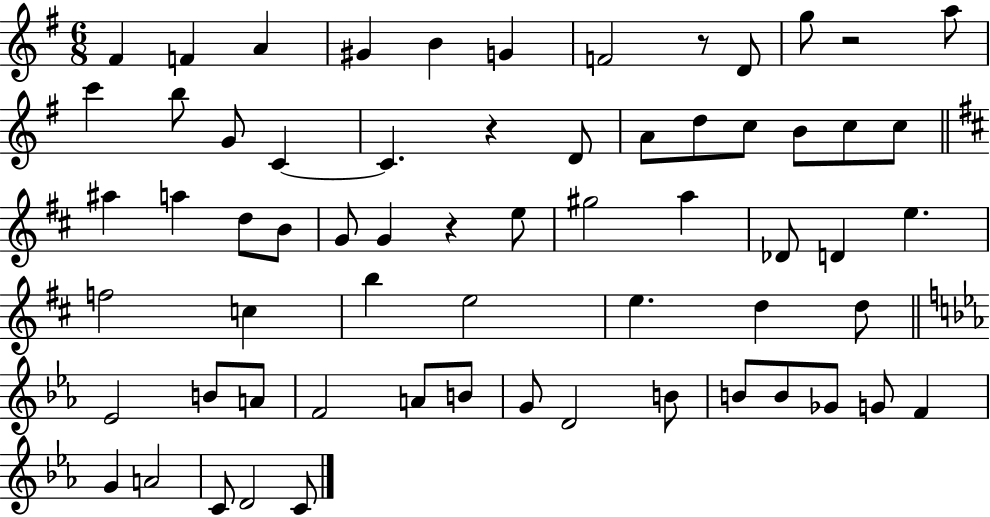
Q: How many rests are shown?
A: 4